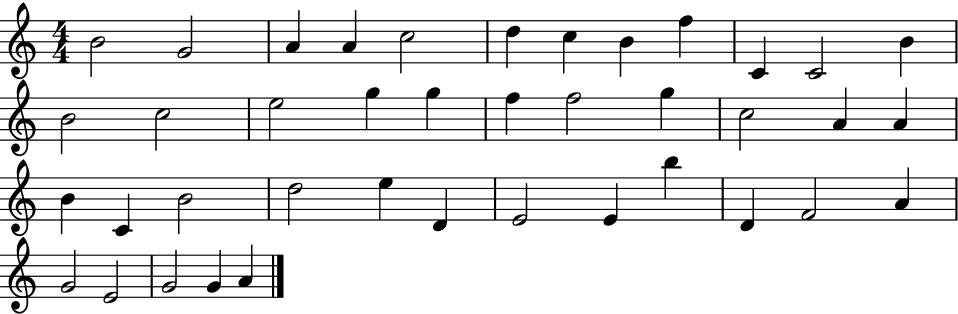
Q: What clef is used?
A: treble